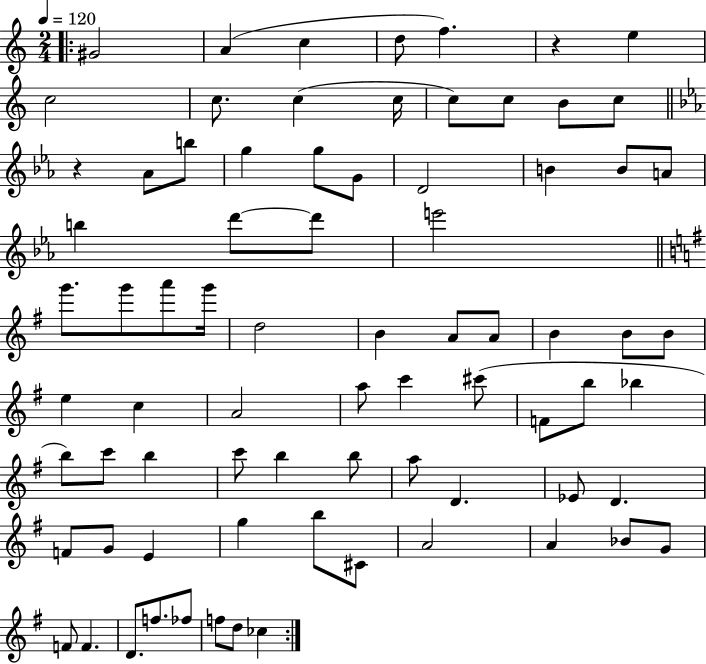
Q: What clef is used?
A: treble